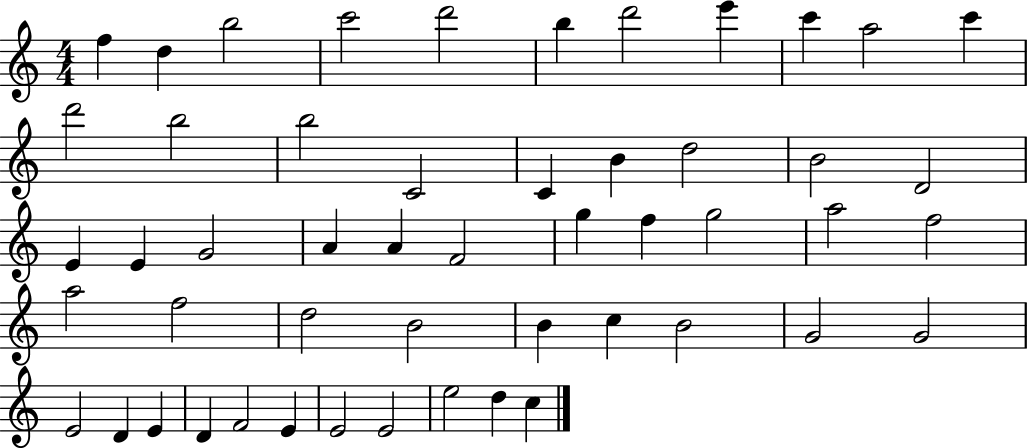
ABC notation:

X:1
T:
M:4/4
L:1/8
K:C
f2 d2 b4 | c'4 d'4 | b2 d'4 e'2 | c'2 a4 c'2 |
d'4 b4 | b4 C4 | C2 B2 d4 | B4 D4 |
E2 E2 G4 | A2 A2 F4 | g2 f2 g4 | a4 f4 |
a4 f4 | d4 B4 | B2 c2 B4 | G4 G4 |
E4 D2 E2 | D2 F4 E2 | E4 E4 | e4 d2 c2 |]